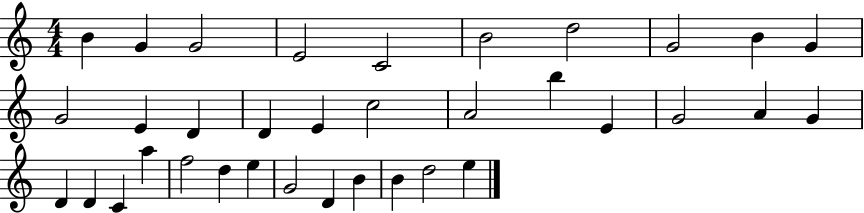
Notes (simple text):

B4/q G4/q G4/h E4/h C4/h B4/h D5/h G4/h B4/q G4/q G4/h E4/q D4/q D4/q E4/q C5/h A4/h B5/q E4/q G4/h A4/q G4/q D4/q D4/q C4/q A5/q F5/h D5/q E5/q G4/h D4/q B4/q B4/q D5/h E5/q